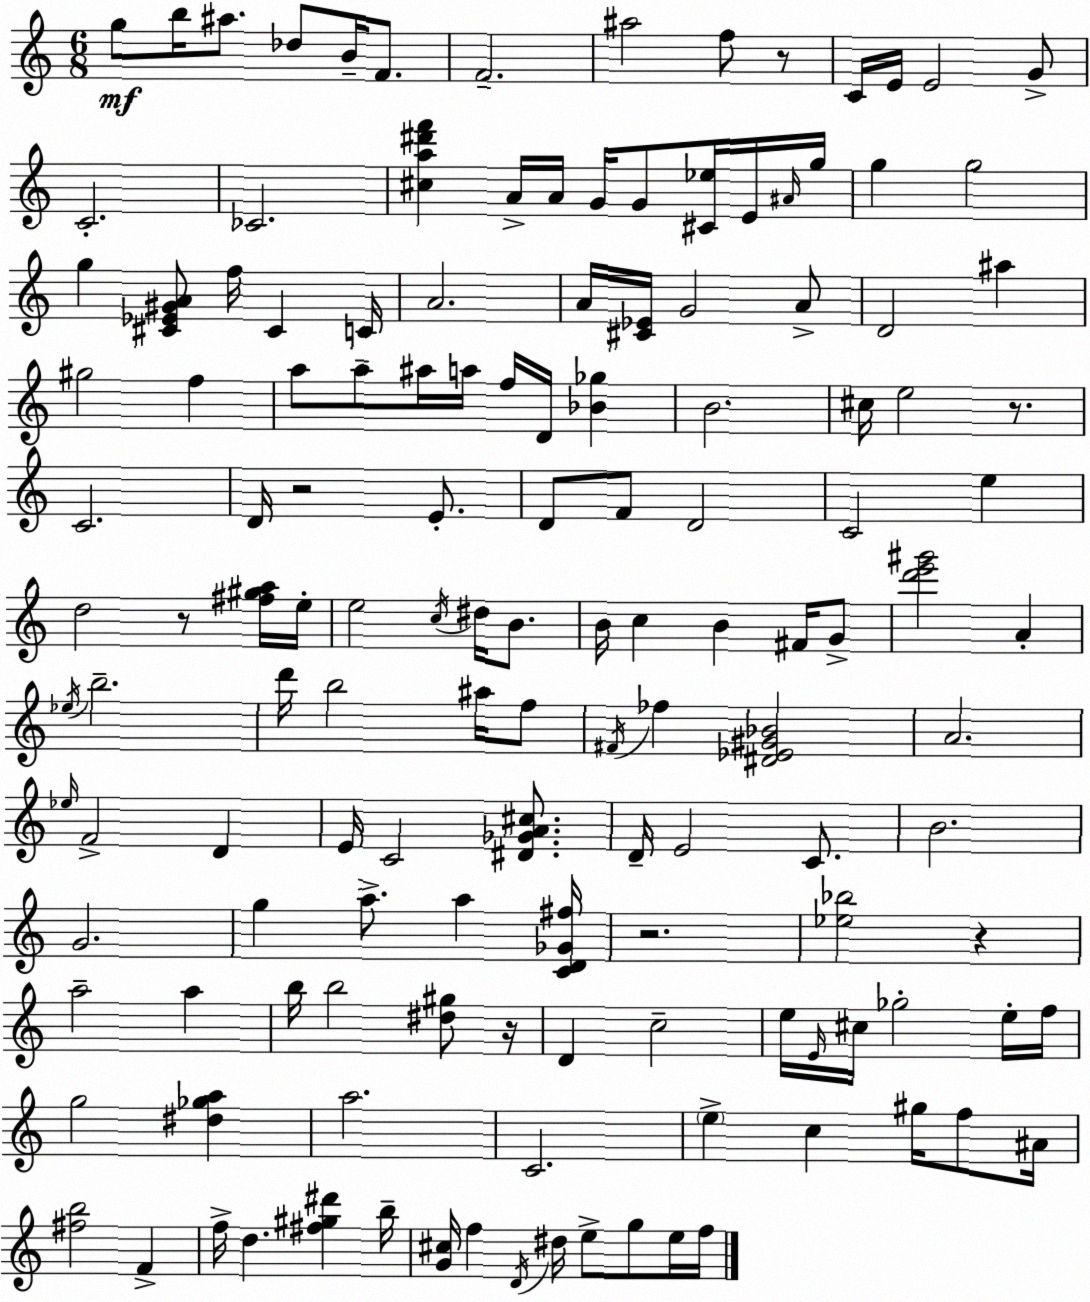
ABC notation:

X:1
T:
M:6/8
L:1/8
K:Am
!mf!g b/2 ^a3/2 _d !tenuto!B/2 F3/2 | !tenuto!F6 | ^a4 f z | C/2 E/2 E4 !accent!G |
.C6 | _C6 | [^ca^d'f']2 !accent!A/2 A/2 G/2 G [^C_e]/2 =E/2 {^A/2} g/2 | g2 g4 |
g2 [^C_E^GA] f/2 ^C2 =C/2 | A6 | A/2 [^C_E]/2 G4 !accent!A | D4 ^a2 |
^g4 f2 | a !tenuto!a ^a/2 =a/2 f/2 D/2 [_B_g]2 | B6 | ^c/2 e4 z3/2 |
C6 | D/2 z4 .E3/2 | D F D4 | C4 e2 |
d4 z [^f^ga]/2 .e/2 | e4 {/c/2} ^d/2 B3/2 | B/2 c2 B2 ^F/2 !accent!G | [d'e'^g']4 .A2 |
{/_e/2} !tenuto!b6 | d'/2 b4 ^a/2 f | {/^F/2} _f2 [^D_E^G_B]4 | A6 |
{_e/2} !accent!F4 D2 | E/2 C4 [^D_GA^c]3/2 | !tenuto!D/2 E4 C3/2 | B6 |
G6 | g2 !accent!a3/2 a2 [CD_G^f]/2 | z6 | [_e_b]4 z2 |
!tenuto!a4 a2 | b/2 b4 [^d^g] z/2 | D2 !tenuto!c4 | e/2 {E/2} ^c/2 ._g4 .e/2 f/2 |
g4 [^d_ga]2 | a6 | C6 | !accent!e2 c2 ^g/2 f ^A/2 |
[^fb]4 !accent!=F2 | !accent!f/2 d3 [^f^g^d']2 !tenuto!b/2 | [G^c]/2 f2 {/D/2} ^d/2 !accent!e g e/2 f/2 |]